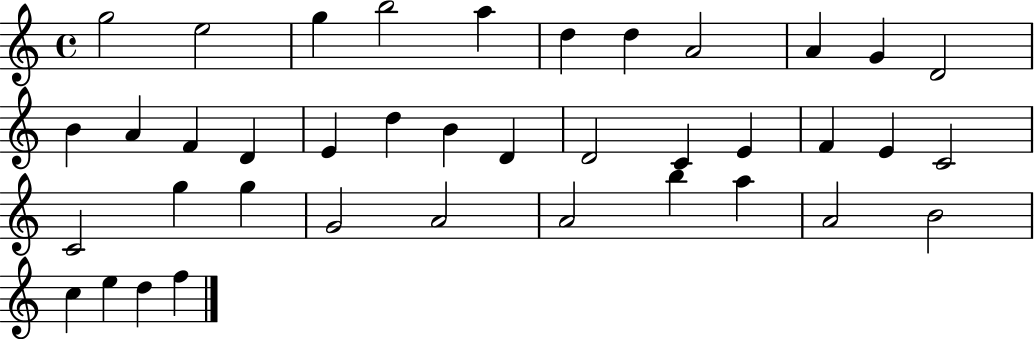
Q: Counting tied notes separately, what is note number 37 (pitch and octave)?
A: E5